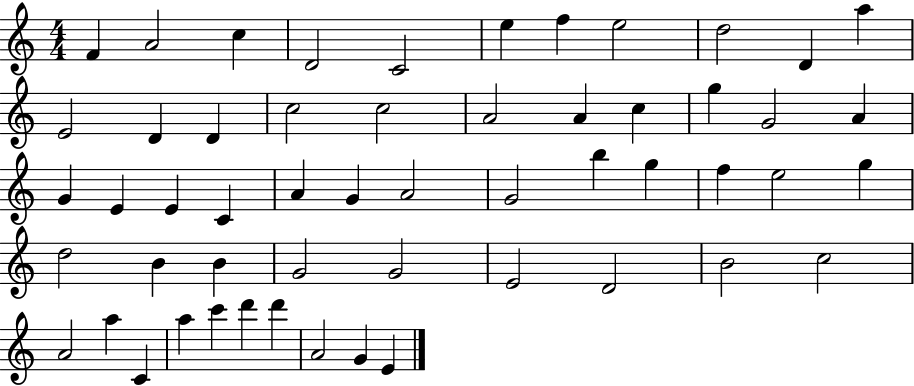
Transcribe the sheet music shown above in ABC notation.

X:1
T:
M:4/4
L:1/8
K:C
F2 A4 c2 | D4 C4 | e2 f2 e4 | d4 D2 a2 |
E4 D2 D2 | c4 c4 | A4 A2 c2 | g2 G4 A2 |
G2 E2 E2 C2 | A2 G2 A4 | G4 b2 g2 | f2 e4 g2 |
d4 B2 B2 | G4 G4 | E4 D4 | B4 c4 |
A4 a2 C2 | a2 c'2 d'2 d'2 | A4 G2 E2 |]